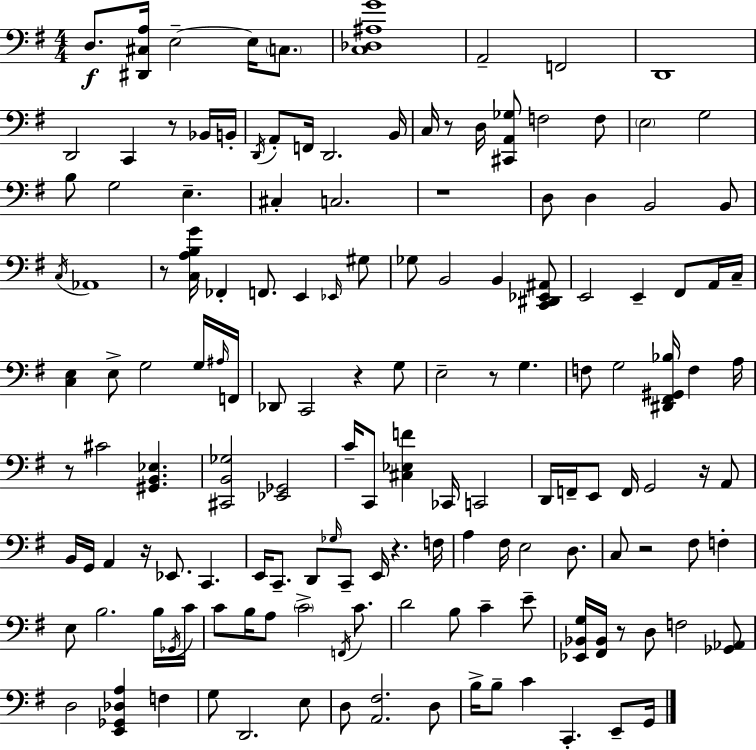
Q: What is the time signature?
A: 4/4